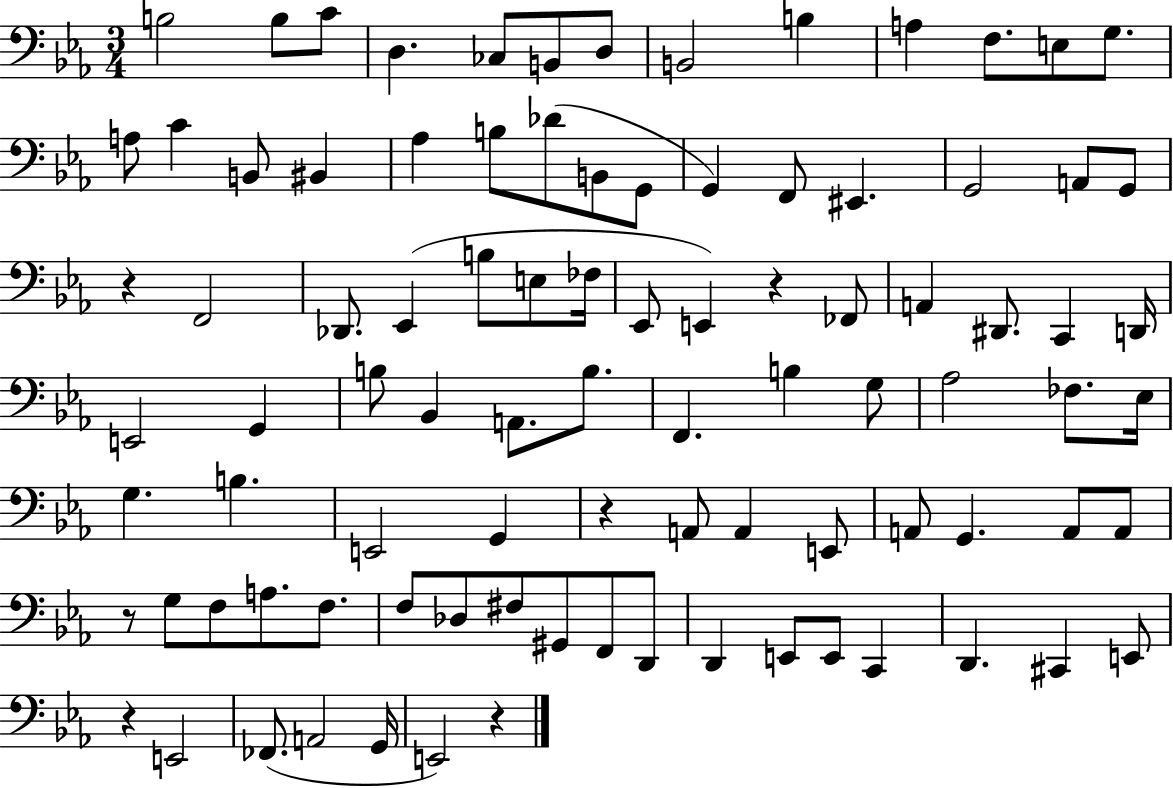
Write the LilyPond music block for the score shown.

{
  \clef bass
  \numericTimeSignature
  \time 3/4
  \key ees \major
  b2 b8 c'8 | d4. ces8 b,8 d8 | b,2 b4 | a4 f8. e8 g8. | \break a8 c'4 b,8 bis,4 | aes4 b8 des'8( b,8 g,8 | g,4) f,8 eis,4. | g,2 a,8 g,8 | \break r4 f,2 | des,8. ees,4( b8 e8 fes16 | ees,8 e,4) r4 fes,8 | a,4 dis,8. c,4 d,16 | \break e,2 g,4 | b8 bes,4 a,8. b8. | f,4. b4 g8 | aes2 fes8. ees16 | \break g4. b4. | e,2 g,4 | r4 a,8 a,4 e,8 | a,8 g,4. a,8 a,8 | \break r8 g8 f8 a8. f8. | f8 des8 fis8 gis,8 f,8 d,8 | d,4 e,8 e,8 c,4 | d,4. cis,4 e,8 | \break r4 e,2 | fes,8.( a,2 g,16 | e,2) r4 | \bar "|."
}